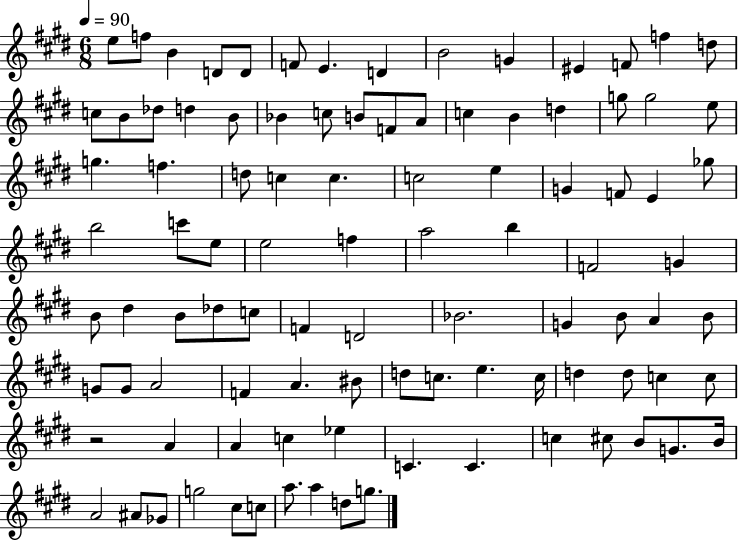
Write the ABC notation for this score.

X:1
T:
M:6/8
L:1/8
Q:1/4=90
K:E
e =f B2 =D =D | =F E3 =D2 | B4 =G2 | ^E2 =F =f2 =d |
=c B _d =d2 B | _B2 =c =B =F A | =c2 B2 =d2 | =g =g4 e |
=g3 =f3 | =d =c2 =c3 | =c4 e2 | =G2 =F E2 _g |
b4 =c' e | e4 =f2 | a4 b2 | =F4 =G2 |
B d2 B _d =c | =F2 =D4 | _B6 | =G2 B A2 B |
=G =G A4 | =F2 A3 ^B | =d =c3/2 e3 =c/2 | =d2 =d =c2 =c |
z4 A2 | A2 =c2 _e2 | =C3 =C3 | =c2 ^c B =G3/2 B/2 |
A4 ^A _G | =g4 c =c | a3/2 a2 =d =g3/2 |]